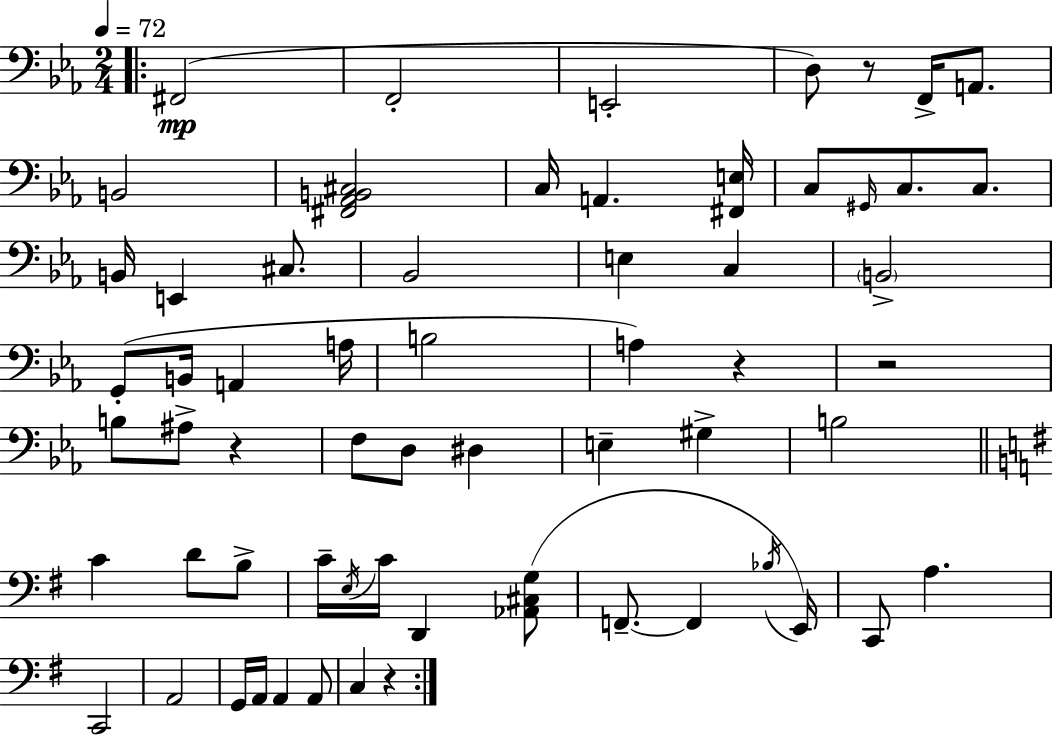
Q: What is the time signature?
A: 2/4